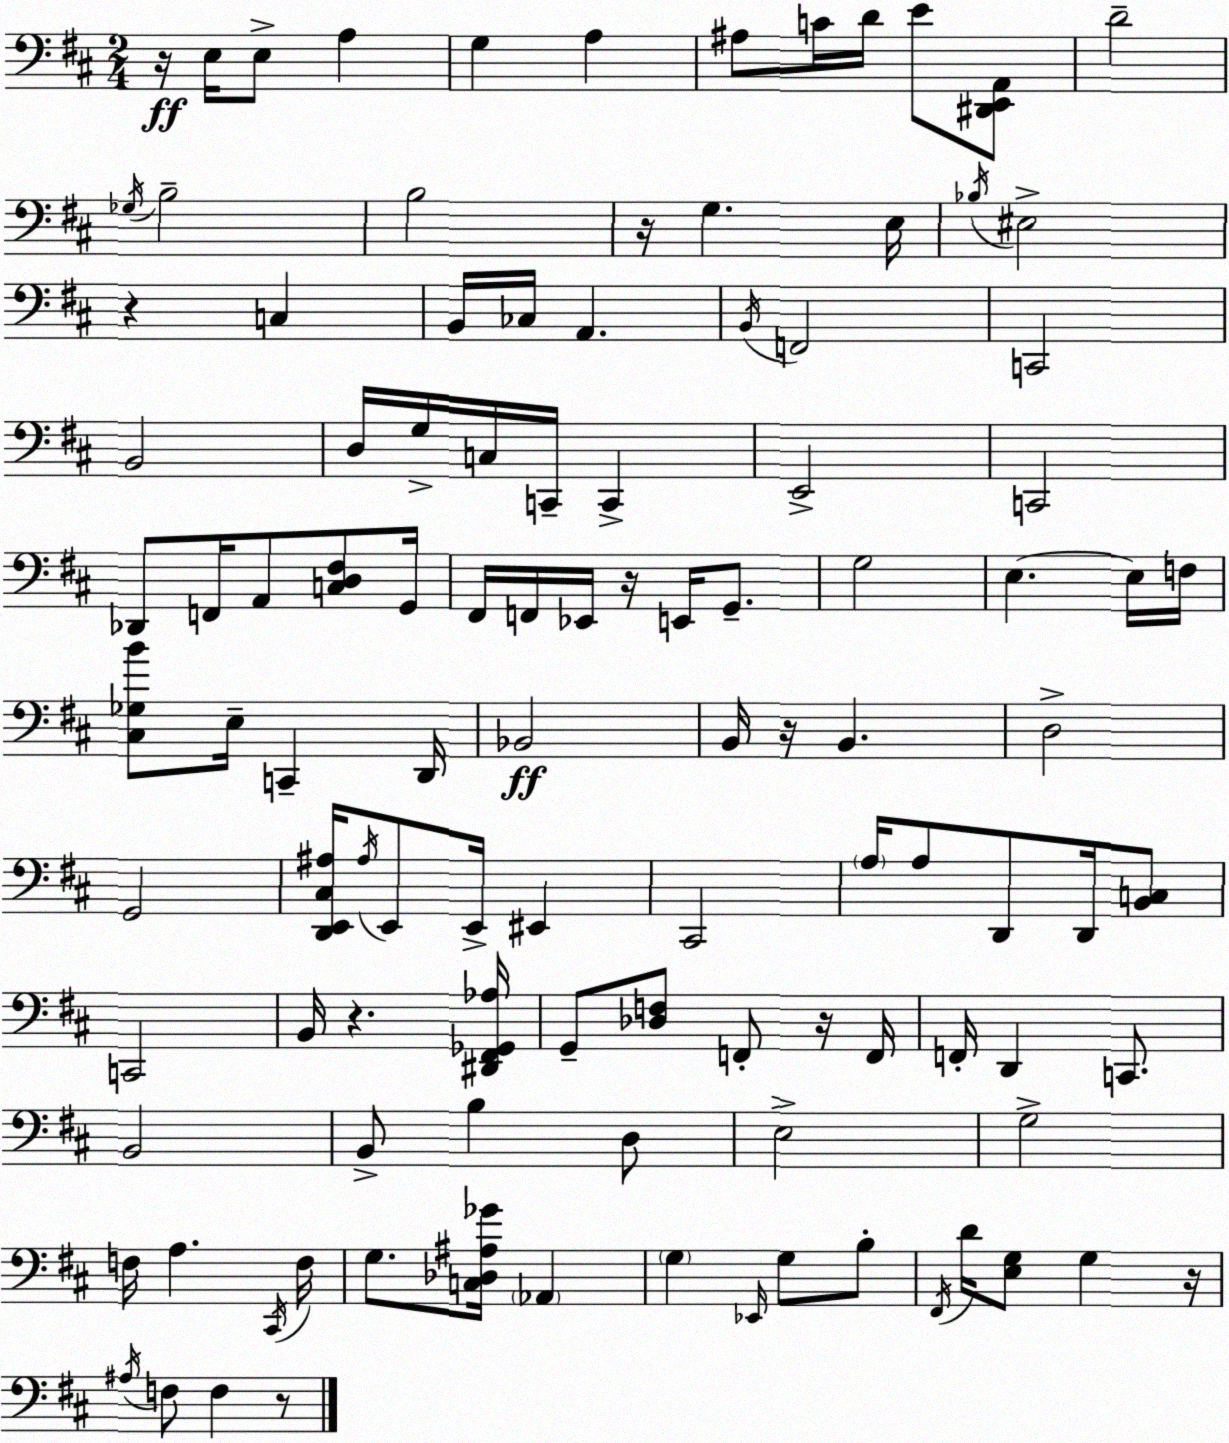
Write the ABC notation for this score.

X:1
T:
M:2/4
L:1/8
K:D clef=bass
!ff!z/2 E,/2 !accent!E, A,2 | G,2 A,2 | ^A, =C/2 D/2 E [^D,,E,,=A,,] | !tenuto!D4 |
{/_G,/2} !tenuto!B,4 | B,4 | z/2 G,3 E,/2 | {/_B,/2} !accent!^E,4 |
z2 =C,2 | B,,/2 _C,/2 A,,3 | {/B,,/2} =F,,4 | =C,,4 |
B,,4 | D,/2 !accent!G,/2 =C,/2 !tenuto!=C,,/2 !accent!=C,,2 | !accent!E,,4 | =C,,4 |
_D,, =F,,/2 A,, [=C,=D,^F,] G,,/2 | F,,/2 =F,,/2 _E,,/2 z/2 =E,,/2 !tenuto!G,,3/2 | G,4 | E,3- E,/2 =F,/2 |
[C,_G,B] !tenuto!E,/2 !tenuto!=C,,2 D,,/2 | !ff!_B,,4 | B,,/2 z/2 B,,3 | !accent!D,4 |
G,,4 | [D,,E,,C,^A,]/2 {/^A,/2} E,, !accent!E,,/2 ^E,,2 | C,,4 | A,/2 A, D,, D,,/2 [B,,=C,] |
=C,,4 | B,,/2 z3 [^D,,F,,_G,,_A,]/2 | !tenuto!G,, [_D,=F,] .=F,, z/2 =F,,/2 | .=F,,/2 D,,2 =C,,3/2 |
B,,4 | !accent!B,, B,2 D, | !accent!E,4 | !accent!G,4 |
=F,/2 A,3 {/C,,/2} =F,/2 | G,3/2 [=C,_D,^A,_G]/2 _A,,2 | G,2 {_E,,/2} G, .B, | {/F,,/2} D/2 [E,G,] G,2 z/2 |
{/^A,/2} =F, =F,2 z |]